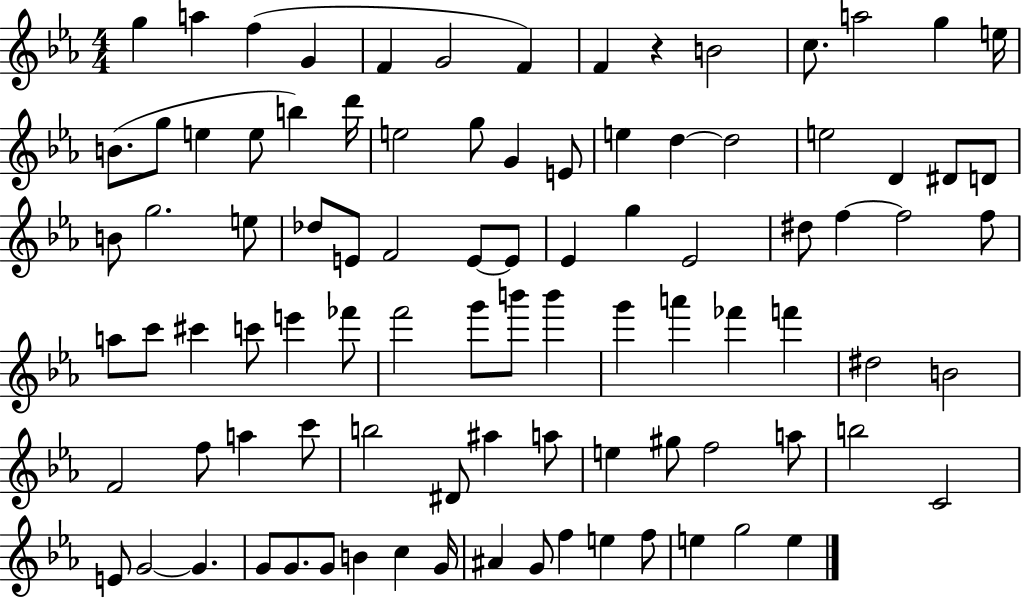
G5/q A5/q F5/q G4/q F4/q G4/h F4/q F4/q R/q B4/h C5/e. A5/h G5/q E5/s B4/e. G5/e E5/q E5/e B5/q D6/s E5/h G5/e G4/q E4/e E5/q D5/q D5/h E5/h D4/q D#4/e D4/e B4/e G5/h. E5/e Db5/e E4/e F4/h E4/e E4/e Eb4/q G5/q Eb4/h D#5/e F5/q F5/h F5/e A5/e C6/e C#6/q C6/e E6/q Fb6/e F6/h G6/e B6/e B6/q G6/q A6/q Fb6/q F6/q D#5/h B4/h F4/h F5/e A5/q C6/e B5/h D#4/e A#5/q A5/e E5/q G#5/e F5/h A5/e B5/h C4/h E4/e G4/h G4/q. G4/e G4/e. G4/e B4/q C5/q G4/s A#4/q G4/e F5/q E5/q F5/e E5/q G5/h E5/q